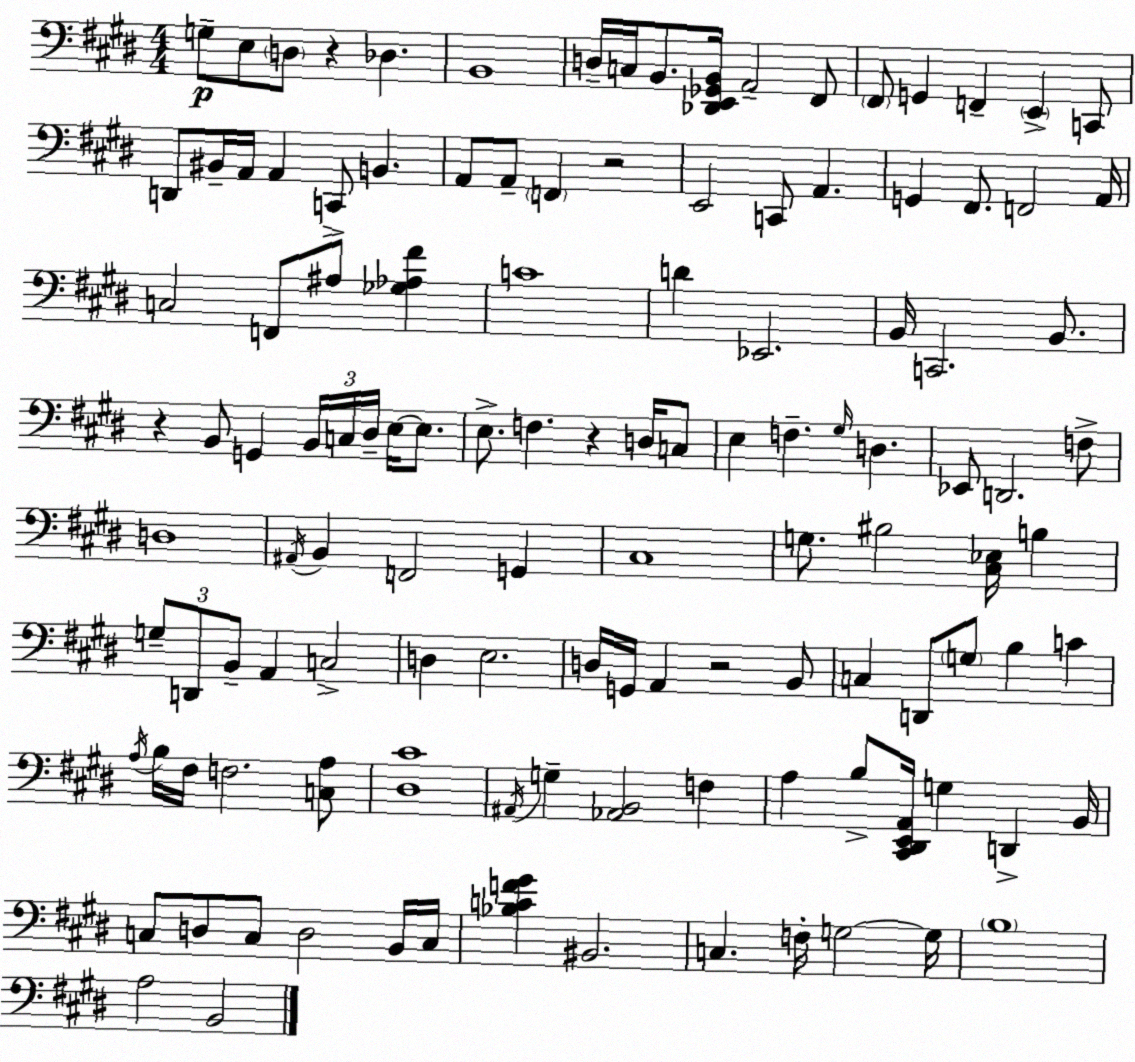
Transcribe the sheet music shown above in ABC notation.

X:1
T:
M:4/4
L:1/8
K:E clef=bass
!p!!tenuto!=G, E, =D, z2 _D,3 | B,,8 | !tenuto!=D,/2 =C,/2 B,,3/2 [_D,,E,,_G,,B,,]/2 !tenuto!A,,4 F,, | F,, =G,,2 !tenuto!=F,,2 !accent!E,,2 =C,, |
=D,, !tenuto!^B,,/2 A,,/2 A,,2 !accent!=C,, =B,,3 | A,, !tenuto!A,, =F,,2 z4 | E,,4 =C,, A,,3 | =G,,2 F,,3/2 =F,,4 A,,/2 |
=C,4 =F,, ^A, [_G,_A,^F]2 | =C8 | =D2 _E,,6 | B,,/2 =C,,6 B,,3/2 |
z2 B,, =G,,2 (3B,,/2 =C,/2 !tenuto!D,/2 E,/2- E,3/2 | !accent!E,3/2 =F,3 z2 =D,/2 =C, | E,2 !tenuto!=F,3 {G,/2} =D,3 | _E,, =D,,6 !accent!=F, |
=D,8 | {/^A,,/2} B,,2 =F,,4 =G,,2 | C,8 | =G,3/2 ^B,4 [C,_E,]/2 =B,2 |
(3!tenuto!=G, =D,, !tenuto!B,, A,,2 !accent!=C,4 | =D,2 E,6 | =D,/2 =G,,/2 A,,2 z4 B,, | =C,2 =D,, =G, B,2 =C2 |
{/A,/2} B,/2 F,/2 =F,6 [=C,A,] | [D,C]8 | {/^A,,/2} !tenuto!=G,2 [_A,,B,,]4 =F,2 | A,2 !accent!B, [C,,D,,E,,A,,]/2 =G,2 !accent!=D,,2 B,,/2 |
=C, =D, =C, =D,4 B,,/2 =C,/2 | [_B,=C=FG]2 ^B,,6 | =C,3 .=F,/2 =G,4- =G,/2 | B,8 |
A,4 B,,4 |]